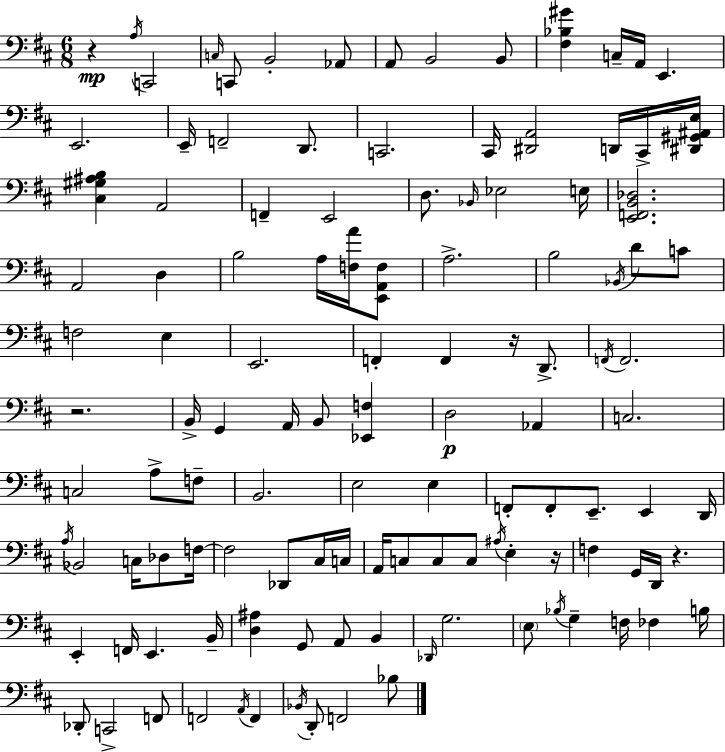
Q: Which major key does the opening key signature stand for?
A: D major